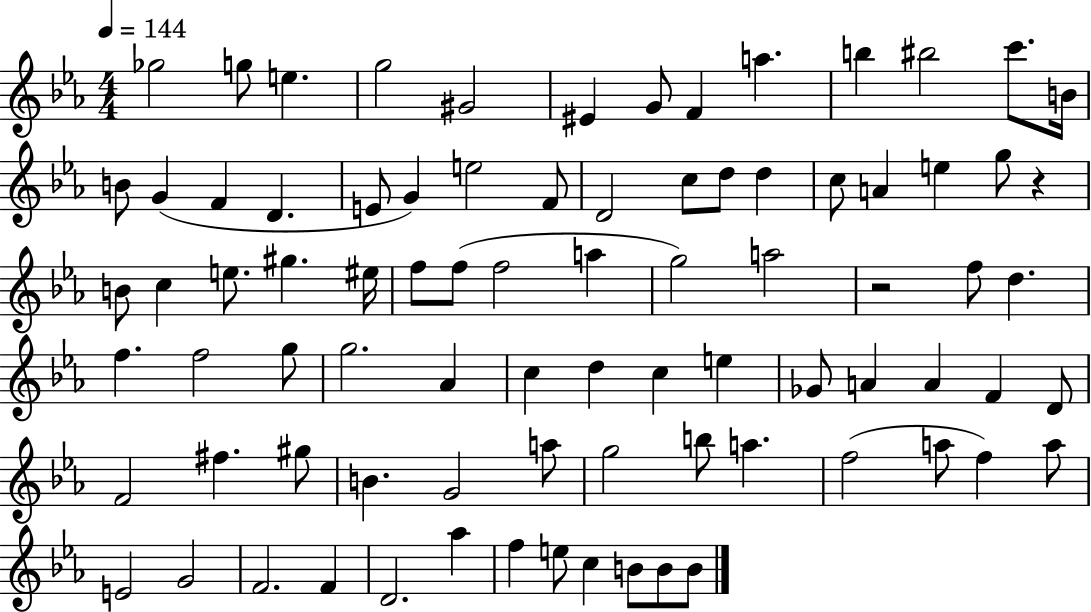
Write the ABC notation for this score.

X:1
T:
M:4/4
L:1/8
Q:1/4=144
K:Eb
_g4 =g =e3 | g4 ^G4 | ^E2 G F2 =a3 | =b2 ^b4 c'3/2 =B/2 |
=B (G2 F2 D3 | =E G2) =e4 F | D4 c d d2 | c =A2 =e2 g z2 |
=B c2 =e3/2 ^g3 ^e/2 | f (f f4 =a2 | g4) =a4 | z4 f d3 |
f3 f4 g | g6 A2 | c2 d2 c2 =e2 | _G =A2 =A2 F2 D |
F4 ^f3 ^g | =B3 G4 =a | g4 =b =a3 | (f4 =a f2) =a |
=E4 G4 | F6 F2 | D6 a2 | f2 =e c2 =B =B =B |]